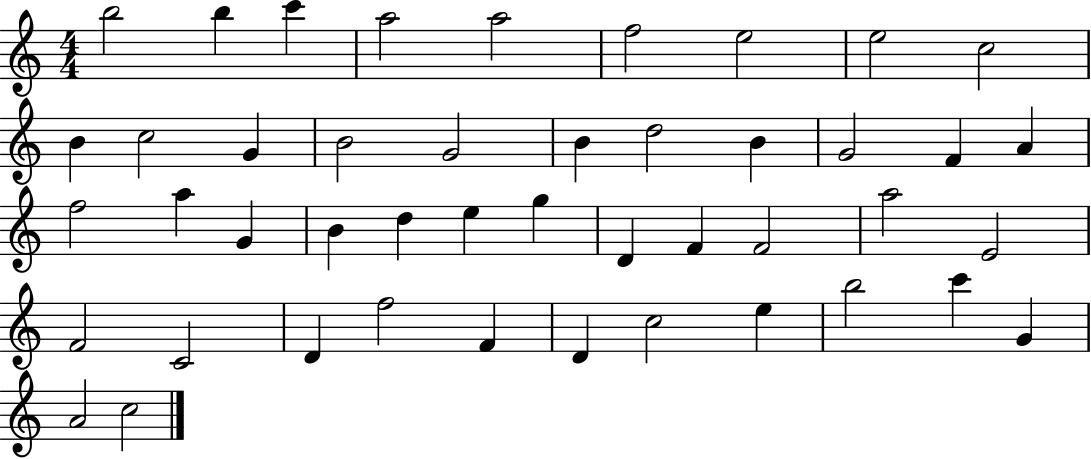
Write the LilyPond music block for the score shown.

{
  \clef treble
  \numericTimeSignature
  \time 4/4
  \key c \major
  b''2 b''4 c'''4 | a''2 a''2 | f''2 e''2 | e''2 c''2 | \break b'4 c''2 g'4 | b'2 g'2 | b'4 d''2 b'4 | g'2 f'4 a'4 | \break f''2 a''4 g'4 | b'4 d''4 e''4 g''4 | d'4 f'4 f'2 | a''2 e'2 | \break f'2 c'2 | d'4 f''2 f'4 | d'4 c''2 e''4 | b''2 c'''4 g'4 | \break a'2 c''2 | \bar "|."
}